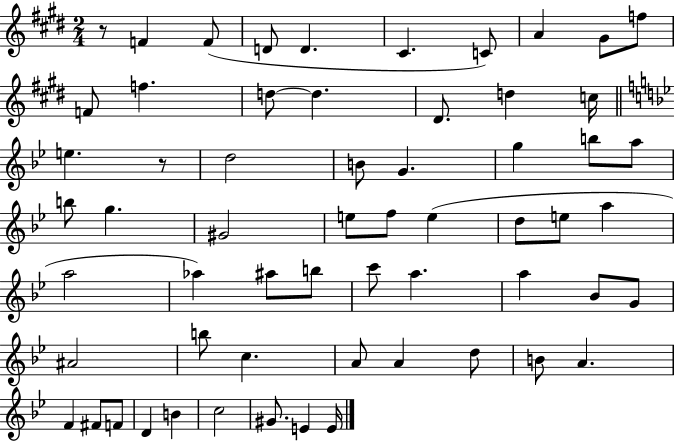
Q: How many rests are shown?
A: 2